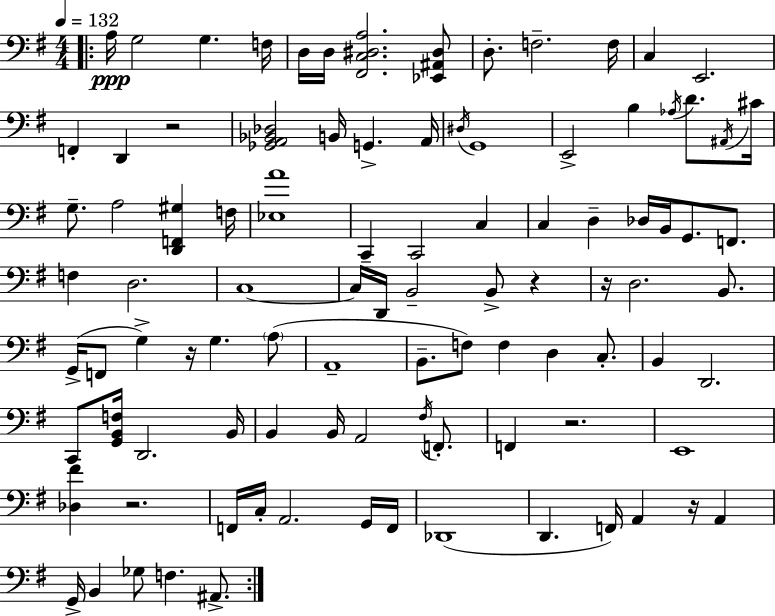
{
  \clef bass
  \numericTimeSignature
  \time 4/4
  \key e \minor
  \tempo 4 = 132
  \repeat volta 2 { \bar ".|:" a16\ppp g2 g4. f16 | d16 d16 <fis, c dis a>2. <ees, ais, dis>8 | d8.-. f2.-- f16 | c4 e,2. | \break f,4-. d,4 r2 | <ges, a, bes, des>2 b,16 g,4.-> a,16 | \acciaccatura { dis16 } g,1 | e,2-> b4 \acciaccatura { aes16 } d'8. \acciaccatura { ais,16 } cis'16 | \break g8.-- a2 <d, f, gis>4 f16 | <ees a'>1 | c,4-- c,2 c4 | c4 d4-- des16 b,16 g,8. f,8. | \break f4 d2. | c1~ | c16 d,16 b,2-- b,8-> r4 | r16 d2. b,8. | \break g,16->( f,8 g4->) r16 g4. \parenthesize a8( | a,1-- | b,8.-- f8) f4 d4 c8.-. | b,4 d,2. | \break c,8 <g, b, f>16 d,2. b,16 | b,4 b,16 a,2 \acciaccatura { fis16 } f,8.-. | f,4 r2. | e,1 | \break <des fis'>4 r2. | f,16 c16-. a,2. g,16 f,16 | des,1( | d,4. f,16) a,4 r16 a,4 | \break g,16-> b,4 ges8 f4. ais,8.-> | }
}